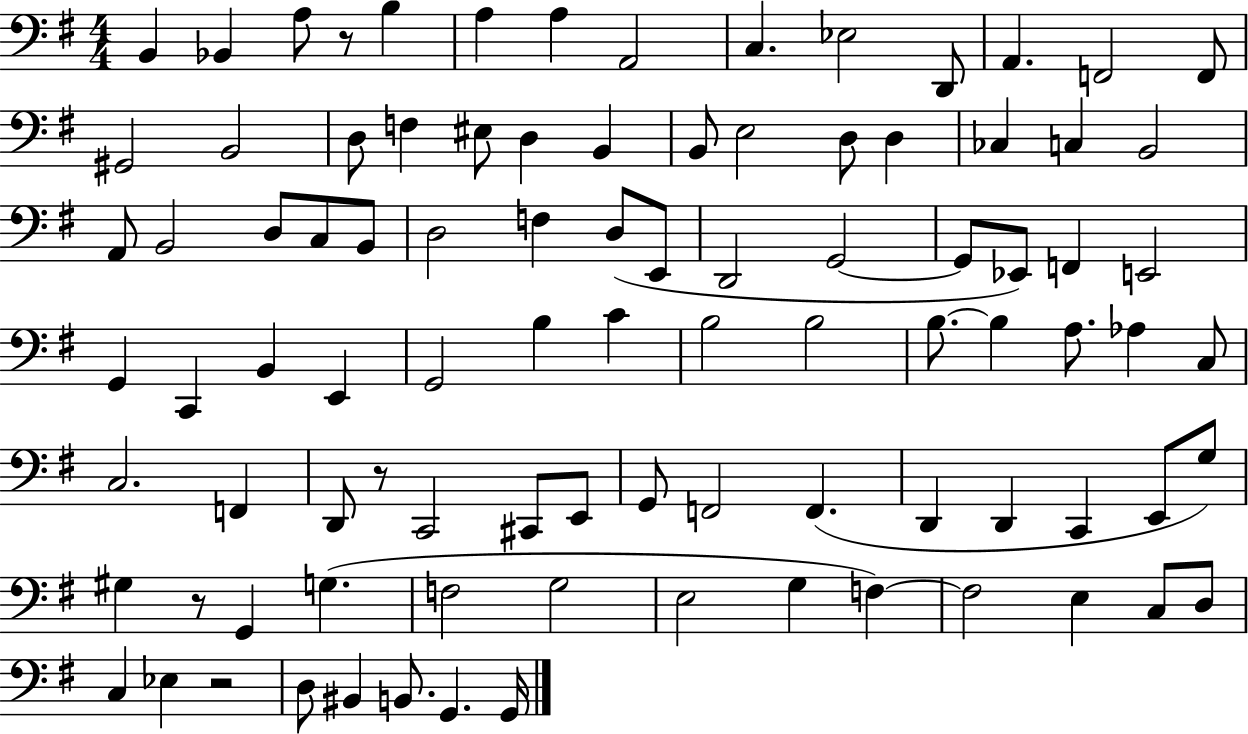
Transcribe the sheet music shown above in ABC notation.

X:1
T:
M:4/4
L:1/8
K:G clef=bass
B,,2 _B,,2 A, z =B,2 | A,2 A,2 A,,4 | C,3 _E,4 D,, | A,,3 =F,,4 =F,, |
^G,,4 B,,4 | D, =F,2 ^E, D,2 B,,2 | B,, E,4 D, D,2 | _C,2 =C,2 B,,4 |
A,, B,,4 D, C, B,, | D,4 =F,2 (D, E,, | D,,4 G,,4- | G,, _E,,) =F,,2 =E,,4 |
G,,2 C,,2 B,,2 E,,2 | G,,4 B,2 C2 | B,4 B,4 | B,3/2- B,2 A,3/2 _A,2 C, |
C,6 =F,,2 | D,, z C,,4 ^C,, E,, | G,, =F,,4 (=F,,3 | D,,2 D,,2 C,,2 E,, G,) |
^G,2 z =G,,2 (=G,3 | =F,4 G,4 | E,4 G,2 =F,2-) | =F,4 E,2 C, D, |
C,2 _E,2 z4 | D, ^B,,2 =B,,3/2 G,,3 G,,/2 |]